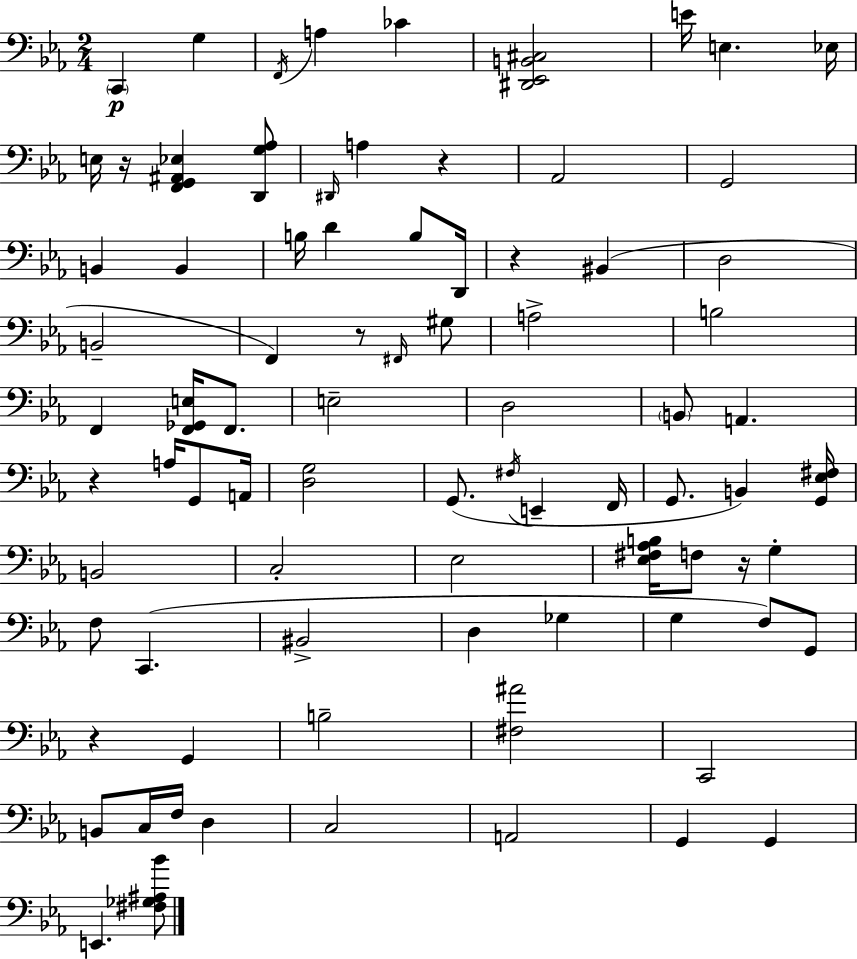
X:1
T:
M:2/4
L:1/8
K:Eb clef=bass
!p!C,,2 G,2 | {/F,,/2} =A,2 _C2 | [^D,,E,,=B,,^C,]4 | =E/2 =E,3 _E,/2 |
=E,/2 z/2 [F,,G,,^A,,_E,]2 [D,,G,_A,] | {^D,,/2} =A,2 z2 | A,,4 | G,,4 |
=B,,2 =B,,2 | =B,/2 D2 =B, D,,/2 | z2 (^B,,2 | D,4 |
!tenuto!=B,,4 | F,,2) z {^F,,/2} ^G, | !accent!=A,4 | =B,4 |
F,,2 [F,,_G,,=E,]/2 F,,3/2 | !tenuto!=E,4 | D,4 | =B,, =A,,3 |
z2 =A,/2 G,, =A,,/2 | [D,G,]4 | (G,,3/2 {/^F,/2} !tenuto!=E,,2 =F,,/2 | G,,3/2 =B,,2) [G,,E,^F,]/2 |
=B,,4 | .C,4 | E,4 | [E,^F,A,=B,]/2 =F, z/2 .G,2 |
F, (C,,3 | !accent!^B,,4 | D,2 _G,2 | G,2 F,) G,, |
z2 G,,2 | !tenuto!=B,4 | [^F,^A]4 | C,,4 |
=B,, C,/2 F,/2 D,2 | C,4 | =A,,4 | G,,2 G,,2 |
=E,,3 [^F,_G,^A,B] |]